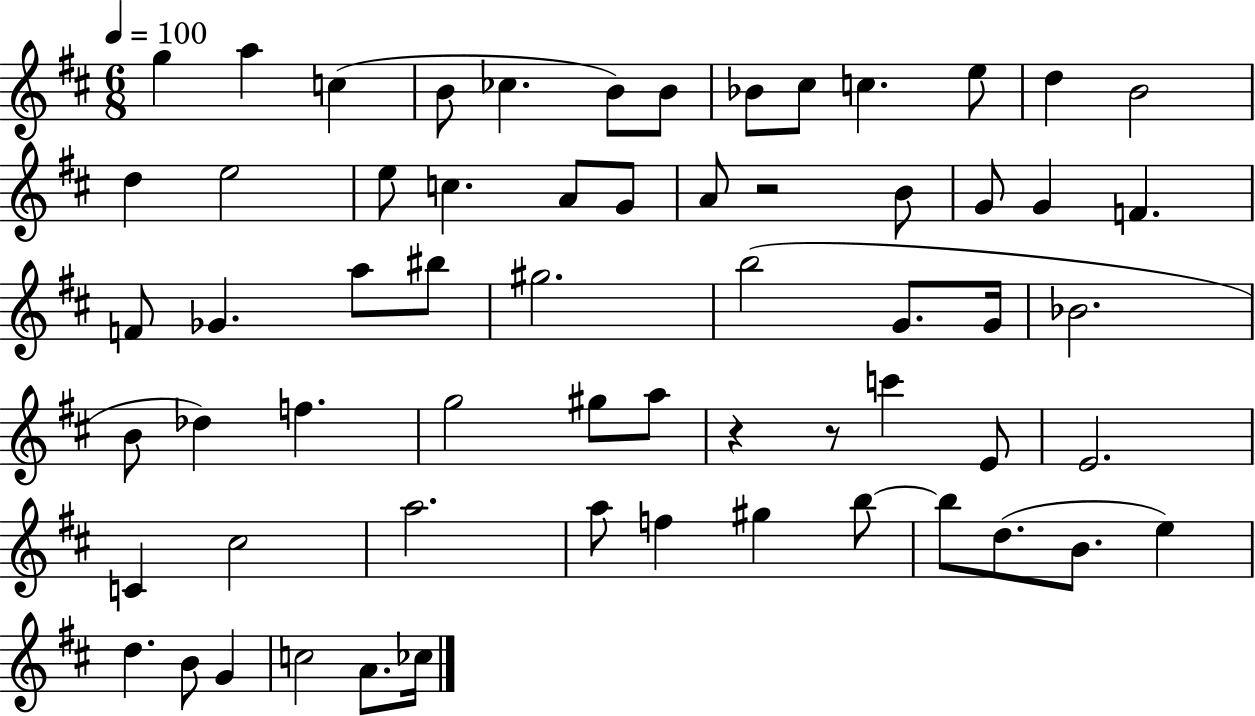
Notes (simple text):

G5/q A5/q C5/q B4/e Cb5/q. B4/e B4/e Bb4/e C#5/e C5/q. E5/e D5/q B4/h D5/q E5/h E5/e C5/q. A4/e G4/e A4/e R/h B4/e G4/e G4/q F4/q. F4/e Gb4/q. A5/e B#5/e G#5/h. B5/h G4/e. G4/s Bb4/h. B4/e Db5/q F5/q. G5/h G#5/e A5/e R/q R/e C6/q E4/e E4/h. C4/q C#5/h A5/h. A5/e F5/q G#5/q B5/e B5/e D5/e. B4/e. E5/q D5/q. B4/e G4/q C5/h A4/e. Cb5/s